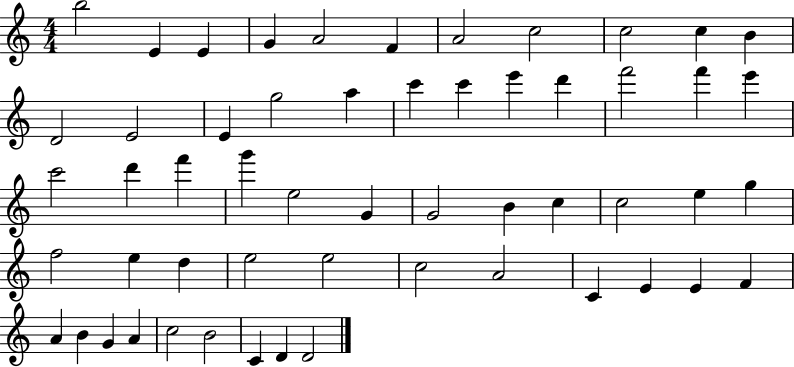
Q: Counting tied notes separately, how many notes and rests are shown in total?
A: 55